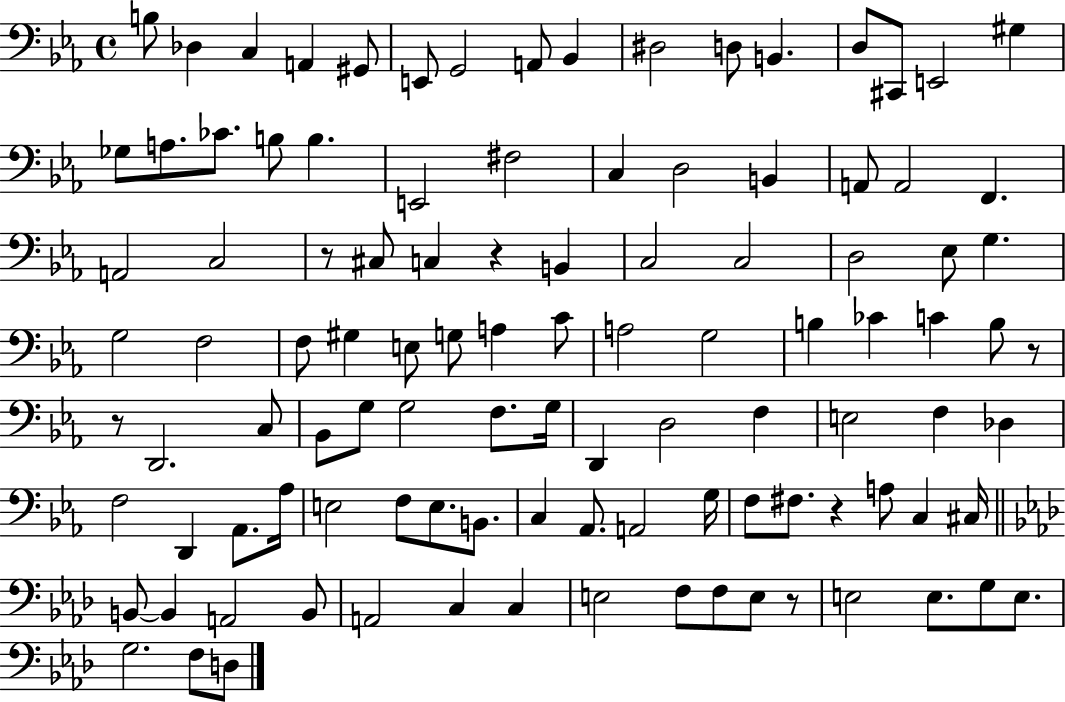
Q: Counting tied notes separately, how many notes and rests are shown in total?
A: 107